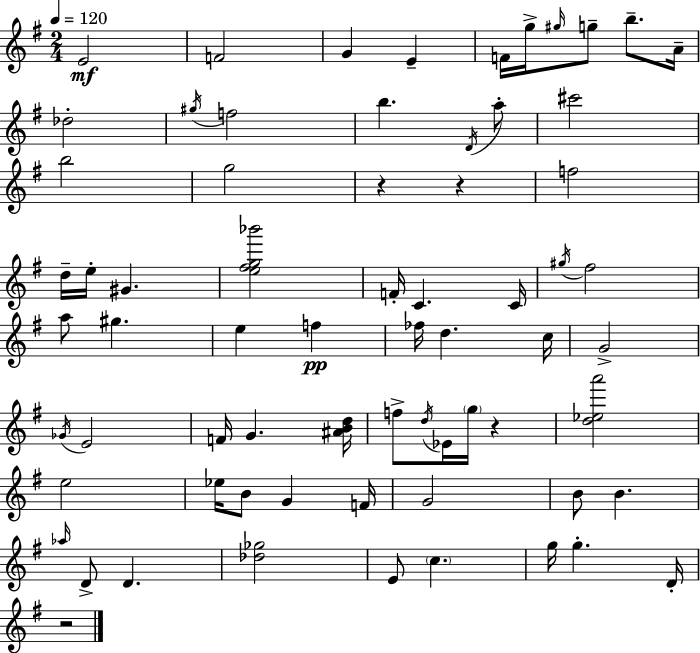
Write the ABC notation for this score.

X:1
T:
M:2/4
L:1/8
Q:1/4=120
K:Em
!mf!E4 | =F4 | G2 !tenuto!E2 | =F/2 !accent!g/2 {^g/2} !tenuto!=g !tenuto!b3/2 !tenuto!A/2 |
._d4 | {/^g/2} =f4 | b3 {/D/2} .a | ^c'4 |
b4 | g4 | z2 z2 | =f4 |
!tenuto!d/2 .e/2 ^G3 | [efg_b']4 | .=F/2 C3 C/2 | {/^g/2} f4 |
a ^g3 | e2 !pp!=f2 | _f/2 d3 c/2 | !accent!G4 |
{/_G/2} E4 | =F/2 G3 [^ABd]/2 | !accent!=f {/d/2} _E/2 g/2 z2 | [d_ea']4 |
e4 | _e/2 B G2 =F/2 | G4 | B B3 |
{_a/2} !accent!D D3 | [_d_g]4 | E c3 | g/2 .g3 .D/2 |
z4 |]